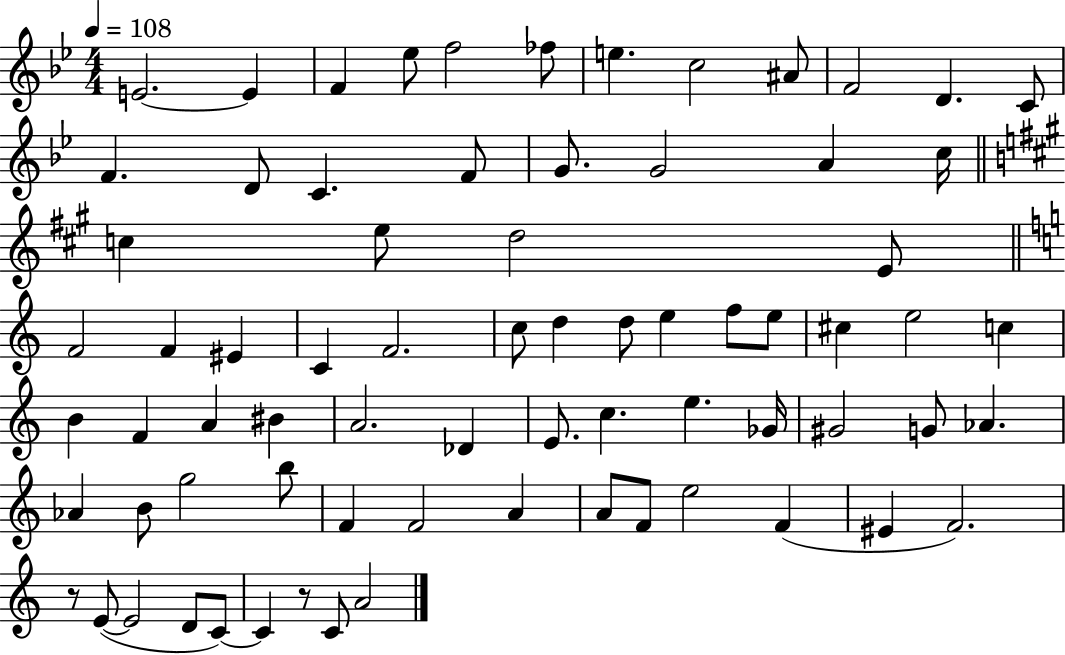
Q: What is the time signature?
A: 4/4